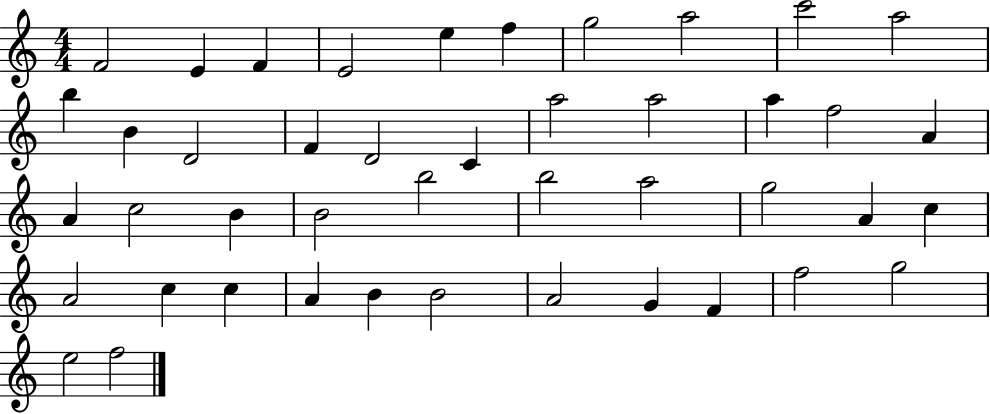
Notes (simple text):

F4/h E4/q F4/q E4/h E5/q F5/q G5/h A5/h C6/h A5/h B5/q B4/q D4/h F4/q D4/h C4/q A5/h A5/h A5/q F5/h A4/q A4/q C5/h B4/q B4/h B5/h B5/h A5/h G5/h A4/q C5/q A4/h C5/q C5/q A4/q B4/q B4/h A4/h G4/q F4/q F5/h G5/h E5/h F5/h